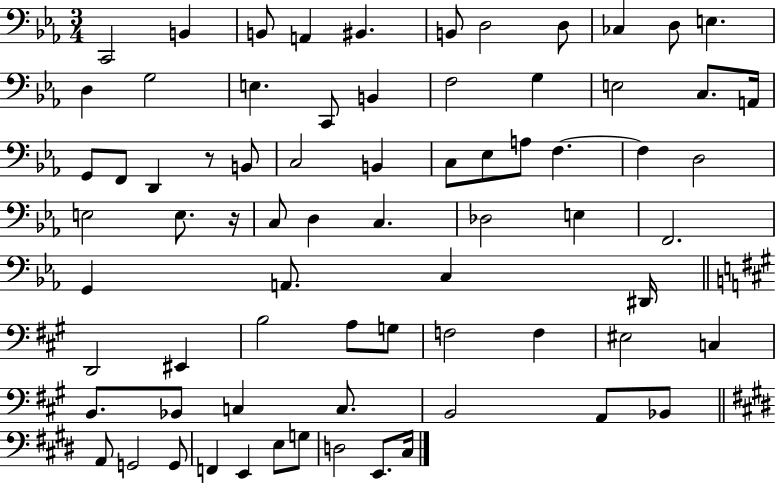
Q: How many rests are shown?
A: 2